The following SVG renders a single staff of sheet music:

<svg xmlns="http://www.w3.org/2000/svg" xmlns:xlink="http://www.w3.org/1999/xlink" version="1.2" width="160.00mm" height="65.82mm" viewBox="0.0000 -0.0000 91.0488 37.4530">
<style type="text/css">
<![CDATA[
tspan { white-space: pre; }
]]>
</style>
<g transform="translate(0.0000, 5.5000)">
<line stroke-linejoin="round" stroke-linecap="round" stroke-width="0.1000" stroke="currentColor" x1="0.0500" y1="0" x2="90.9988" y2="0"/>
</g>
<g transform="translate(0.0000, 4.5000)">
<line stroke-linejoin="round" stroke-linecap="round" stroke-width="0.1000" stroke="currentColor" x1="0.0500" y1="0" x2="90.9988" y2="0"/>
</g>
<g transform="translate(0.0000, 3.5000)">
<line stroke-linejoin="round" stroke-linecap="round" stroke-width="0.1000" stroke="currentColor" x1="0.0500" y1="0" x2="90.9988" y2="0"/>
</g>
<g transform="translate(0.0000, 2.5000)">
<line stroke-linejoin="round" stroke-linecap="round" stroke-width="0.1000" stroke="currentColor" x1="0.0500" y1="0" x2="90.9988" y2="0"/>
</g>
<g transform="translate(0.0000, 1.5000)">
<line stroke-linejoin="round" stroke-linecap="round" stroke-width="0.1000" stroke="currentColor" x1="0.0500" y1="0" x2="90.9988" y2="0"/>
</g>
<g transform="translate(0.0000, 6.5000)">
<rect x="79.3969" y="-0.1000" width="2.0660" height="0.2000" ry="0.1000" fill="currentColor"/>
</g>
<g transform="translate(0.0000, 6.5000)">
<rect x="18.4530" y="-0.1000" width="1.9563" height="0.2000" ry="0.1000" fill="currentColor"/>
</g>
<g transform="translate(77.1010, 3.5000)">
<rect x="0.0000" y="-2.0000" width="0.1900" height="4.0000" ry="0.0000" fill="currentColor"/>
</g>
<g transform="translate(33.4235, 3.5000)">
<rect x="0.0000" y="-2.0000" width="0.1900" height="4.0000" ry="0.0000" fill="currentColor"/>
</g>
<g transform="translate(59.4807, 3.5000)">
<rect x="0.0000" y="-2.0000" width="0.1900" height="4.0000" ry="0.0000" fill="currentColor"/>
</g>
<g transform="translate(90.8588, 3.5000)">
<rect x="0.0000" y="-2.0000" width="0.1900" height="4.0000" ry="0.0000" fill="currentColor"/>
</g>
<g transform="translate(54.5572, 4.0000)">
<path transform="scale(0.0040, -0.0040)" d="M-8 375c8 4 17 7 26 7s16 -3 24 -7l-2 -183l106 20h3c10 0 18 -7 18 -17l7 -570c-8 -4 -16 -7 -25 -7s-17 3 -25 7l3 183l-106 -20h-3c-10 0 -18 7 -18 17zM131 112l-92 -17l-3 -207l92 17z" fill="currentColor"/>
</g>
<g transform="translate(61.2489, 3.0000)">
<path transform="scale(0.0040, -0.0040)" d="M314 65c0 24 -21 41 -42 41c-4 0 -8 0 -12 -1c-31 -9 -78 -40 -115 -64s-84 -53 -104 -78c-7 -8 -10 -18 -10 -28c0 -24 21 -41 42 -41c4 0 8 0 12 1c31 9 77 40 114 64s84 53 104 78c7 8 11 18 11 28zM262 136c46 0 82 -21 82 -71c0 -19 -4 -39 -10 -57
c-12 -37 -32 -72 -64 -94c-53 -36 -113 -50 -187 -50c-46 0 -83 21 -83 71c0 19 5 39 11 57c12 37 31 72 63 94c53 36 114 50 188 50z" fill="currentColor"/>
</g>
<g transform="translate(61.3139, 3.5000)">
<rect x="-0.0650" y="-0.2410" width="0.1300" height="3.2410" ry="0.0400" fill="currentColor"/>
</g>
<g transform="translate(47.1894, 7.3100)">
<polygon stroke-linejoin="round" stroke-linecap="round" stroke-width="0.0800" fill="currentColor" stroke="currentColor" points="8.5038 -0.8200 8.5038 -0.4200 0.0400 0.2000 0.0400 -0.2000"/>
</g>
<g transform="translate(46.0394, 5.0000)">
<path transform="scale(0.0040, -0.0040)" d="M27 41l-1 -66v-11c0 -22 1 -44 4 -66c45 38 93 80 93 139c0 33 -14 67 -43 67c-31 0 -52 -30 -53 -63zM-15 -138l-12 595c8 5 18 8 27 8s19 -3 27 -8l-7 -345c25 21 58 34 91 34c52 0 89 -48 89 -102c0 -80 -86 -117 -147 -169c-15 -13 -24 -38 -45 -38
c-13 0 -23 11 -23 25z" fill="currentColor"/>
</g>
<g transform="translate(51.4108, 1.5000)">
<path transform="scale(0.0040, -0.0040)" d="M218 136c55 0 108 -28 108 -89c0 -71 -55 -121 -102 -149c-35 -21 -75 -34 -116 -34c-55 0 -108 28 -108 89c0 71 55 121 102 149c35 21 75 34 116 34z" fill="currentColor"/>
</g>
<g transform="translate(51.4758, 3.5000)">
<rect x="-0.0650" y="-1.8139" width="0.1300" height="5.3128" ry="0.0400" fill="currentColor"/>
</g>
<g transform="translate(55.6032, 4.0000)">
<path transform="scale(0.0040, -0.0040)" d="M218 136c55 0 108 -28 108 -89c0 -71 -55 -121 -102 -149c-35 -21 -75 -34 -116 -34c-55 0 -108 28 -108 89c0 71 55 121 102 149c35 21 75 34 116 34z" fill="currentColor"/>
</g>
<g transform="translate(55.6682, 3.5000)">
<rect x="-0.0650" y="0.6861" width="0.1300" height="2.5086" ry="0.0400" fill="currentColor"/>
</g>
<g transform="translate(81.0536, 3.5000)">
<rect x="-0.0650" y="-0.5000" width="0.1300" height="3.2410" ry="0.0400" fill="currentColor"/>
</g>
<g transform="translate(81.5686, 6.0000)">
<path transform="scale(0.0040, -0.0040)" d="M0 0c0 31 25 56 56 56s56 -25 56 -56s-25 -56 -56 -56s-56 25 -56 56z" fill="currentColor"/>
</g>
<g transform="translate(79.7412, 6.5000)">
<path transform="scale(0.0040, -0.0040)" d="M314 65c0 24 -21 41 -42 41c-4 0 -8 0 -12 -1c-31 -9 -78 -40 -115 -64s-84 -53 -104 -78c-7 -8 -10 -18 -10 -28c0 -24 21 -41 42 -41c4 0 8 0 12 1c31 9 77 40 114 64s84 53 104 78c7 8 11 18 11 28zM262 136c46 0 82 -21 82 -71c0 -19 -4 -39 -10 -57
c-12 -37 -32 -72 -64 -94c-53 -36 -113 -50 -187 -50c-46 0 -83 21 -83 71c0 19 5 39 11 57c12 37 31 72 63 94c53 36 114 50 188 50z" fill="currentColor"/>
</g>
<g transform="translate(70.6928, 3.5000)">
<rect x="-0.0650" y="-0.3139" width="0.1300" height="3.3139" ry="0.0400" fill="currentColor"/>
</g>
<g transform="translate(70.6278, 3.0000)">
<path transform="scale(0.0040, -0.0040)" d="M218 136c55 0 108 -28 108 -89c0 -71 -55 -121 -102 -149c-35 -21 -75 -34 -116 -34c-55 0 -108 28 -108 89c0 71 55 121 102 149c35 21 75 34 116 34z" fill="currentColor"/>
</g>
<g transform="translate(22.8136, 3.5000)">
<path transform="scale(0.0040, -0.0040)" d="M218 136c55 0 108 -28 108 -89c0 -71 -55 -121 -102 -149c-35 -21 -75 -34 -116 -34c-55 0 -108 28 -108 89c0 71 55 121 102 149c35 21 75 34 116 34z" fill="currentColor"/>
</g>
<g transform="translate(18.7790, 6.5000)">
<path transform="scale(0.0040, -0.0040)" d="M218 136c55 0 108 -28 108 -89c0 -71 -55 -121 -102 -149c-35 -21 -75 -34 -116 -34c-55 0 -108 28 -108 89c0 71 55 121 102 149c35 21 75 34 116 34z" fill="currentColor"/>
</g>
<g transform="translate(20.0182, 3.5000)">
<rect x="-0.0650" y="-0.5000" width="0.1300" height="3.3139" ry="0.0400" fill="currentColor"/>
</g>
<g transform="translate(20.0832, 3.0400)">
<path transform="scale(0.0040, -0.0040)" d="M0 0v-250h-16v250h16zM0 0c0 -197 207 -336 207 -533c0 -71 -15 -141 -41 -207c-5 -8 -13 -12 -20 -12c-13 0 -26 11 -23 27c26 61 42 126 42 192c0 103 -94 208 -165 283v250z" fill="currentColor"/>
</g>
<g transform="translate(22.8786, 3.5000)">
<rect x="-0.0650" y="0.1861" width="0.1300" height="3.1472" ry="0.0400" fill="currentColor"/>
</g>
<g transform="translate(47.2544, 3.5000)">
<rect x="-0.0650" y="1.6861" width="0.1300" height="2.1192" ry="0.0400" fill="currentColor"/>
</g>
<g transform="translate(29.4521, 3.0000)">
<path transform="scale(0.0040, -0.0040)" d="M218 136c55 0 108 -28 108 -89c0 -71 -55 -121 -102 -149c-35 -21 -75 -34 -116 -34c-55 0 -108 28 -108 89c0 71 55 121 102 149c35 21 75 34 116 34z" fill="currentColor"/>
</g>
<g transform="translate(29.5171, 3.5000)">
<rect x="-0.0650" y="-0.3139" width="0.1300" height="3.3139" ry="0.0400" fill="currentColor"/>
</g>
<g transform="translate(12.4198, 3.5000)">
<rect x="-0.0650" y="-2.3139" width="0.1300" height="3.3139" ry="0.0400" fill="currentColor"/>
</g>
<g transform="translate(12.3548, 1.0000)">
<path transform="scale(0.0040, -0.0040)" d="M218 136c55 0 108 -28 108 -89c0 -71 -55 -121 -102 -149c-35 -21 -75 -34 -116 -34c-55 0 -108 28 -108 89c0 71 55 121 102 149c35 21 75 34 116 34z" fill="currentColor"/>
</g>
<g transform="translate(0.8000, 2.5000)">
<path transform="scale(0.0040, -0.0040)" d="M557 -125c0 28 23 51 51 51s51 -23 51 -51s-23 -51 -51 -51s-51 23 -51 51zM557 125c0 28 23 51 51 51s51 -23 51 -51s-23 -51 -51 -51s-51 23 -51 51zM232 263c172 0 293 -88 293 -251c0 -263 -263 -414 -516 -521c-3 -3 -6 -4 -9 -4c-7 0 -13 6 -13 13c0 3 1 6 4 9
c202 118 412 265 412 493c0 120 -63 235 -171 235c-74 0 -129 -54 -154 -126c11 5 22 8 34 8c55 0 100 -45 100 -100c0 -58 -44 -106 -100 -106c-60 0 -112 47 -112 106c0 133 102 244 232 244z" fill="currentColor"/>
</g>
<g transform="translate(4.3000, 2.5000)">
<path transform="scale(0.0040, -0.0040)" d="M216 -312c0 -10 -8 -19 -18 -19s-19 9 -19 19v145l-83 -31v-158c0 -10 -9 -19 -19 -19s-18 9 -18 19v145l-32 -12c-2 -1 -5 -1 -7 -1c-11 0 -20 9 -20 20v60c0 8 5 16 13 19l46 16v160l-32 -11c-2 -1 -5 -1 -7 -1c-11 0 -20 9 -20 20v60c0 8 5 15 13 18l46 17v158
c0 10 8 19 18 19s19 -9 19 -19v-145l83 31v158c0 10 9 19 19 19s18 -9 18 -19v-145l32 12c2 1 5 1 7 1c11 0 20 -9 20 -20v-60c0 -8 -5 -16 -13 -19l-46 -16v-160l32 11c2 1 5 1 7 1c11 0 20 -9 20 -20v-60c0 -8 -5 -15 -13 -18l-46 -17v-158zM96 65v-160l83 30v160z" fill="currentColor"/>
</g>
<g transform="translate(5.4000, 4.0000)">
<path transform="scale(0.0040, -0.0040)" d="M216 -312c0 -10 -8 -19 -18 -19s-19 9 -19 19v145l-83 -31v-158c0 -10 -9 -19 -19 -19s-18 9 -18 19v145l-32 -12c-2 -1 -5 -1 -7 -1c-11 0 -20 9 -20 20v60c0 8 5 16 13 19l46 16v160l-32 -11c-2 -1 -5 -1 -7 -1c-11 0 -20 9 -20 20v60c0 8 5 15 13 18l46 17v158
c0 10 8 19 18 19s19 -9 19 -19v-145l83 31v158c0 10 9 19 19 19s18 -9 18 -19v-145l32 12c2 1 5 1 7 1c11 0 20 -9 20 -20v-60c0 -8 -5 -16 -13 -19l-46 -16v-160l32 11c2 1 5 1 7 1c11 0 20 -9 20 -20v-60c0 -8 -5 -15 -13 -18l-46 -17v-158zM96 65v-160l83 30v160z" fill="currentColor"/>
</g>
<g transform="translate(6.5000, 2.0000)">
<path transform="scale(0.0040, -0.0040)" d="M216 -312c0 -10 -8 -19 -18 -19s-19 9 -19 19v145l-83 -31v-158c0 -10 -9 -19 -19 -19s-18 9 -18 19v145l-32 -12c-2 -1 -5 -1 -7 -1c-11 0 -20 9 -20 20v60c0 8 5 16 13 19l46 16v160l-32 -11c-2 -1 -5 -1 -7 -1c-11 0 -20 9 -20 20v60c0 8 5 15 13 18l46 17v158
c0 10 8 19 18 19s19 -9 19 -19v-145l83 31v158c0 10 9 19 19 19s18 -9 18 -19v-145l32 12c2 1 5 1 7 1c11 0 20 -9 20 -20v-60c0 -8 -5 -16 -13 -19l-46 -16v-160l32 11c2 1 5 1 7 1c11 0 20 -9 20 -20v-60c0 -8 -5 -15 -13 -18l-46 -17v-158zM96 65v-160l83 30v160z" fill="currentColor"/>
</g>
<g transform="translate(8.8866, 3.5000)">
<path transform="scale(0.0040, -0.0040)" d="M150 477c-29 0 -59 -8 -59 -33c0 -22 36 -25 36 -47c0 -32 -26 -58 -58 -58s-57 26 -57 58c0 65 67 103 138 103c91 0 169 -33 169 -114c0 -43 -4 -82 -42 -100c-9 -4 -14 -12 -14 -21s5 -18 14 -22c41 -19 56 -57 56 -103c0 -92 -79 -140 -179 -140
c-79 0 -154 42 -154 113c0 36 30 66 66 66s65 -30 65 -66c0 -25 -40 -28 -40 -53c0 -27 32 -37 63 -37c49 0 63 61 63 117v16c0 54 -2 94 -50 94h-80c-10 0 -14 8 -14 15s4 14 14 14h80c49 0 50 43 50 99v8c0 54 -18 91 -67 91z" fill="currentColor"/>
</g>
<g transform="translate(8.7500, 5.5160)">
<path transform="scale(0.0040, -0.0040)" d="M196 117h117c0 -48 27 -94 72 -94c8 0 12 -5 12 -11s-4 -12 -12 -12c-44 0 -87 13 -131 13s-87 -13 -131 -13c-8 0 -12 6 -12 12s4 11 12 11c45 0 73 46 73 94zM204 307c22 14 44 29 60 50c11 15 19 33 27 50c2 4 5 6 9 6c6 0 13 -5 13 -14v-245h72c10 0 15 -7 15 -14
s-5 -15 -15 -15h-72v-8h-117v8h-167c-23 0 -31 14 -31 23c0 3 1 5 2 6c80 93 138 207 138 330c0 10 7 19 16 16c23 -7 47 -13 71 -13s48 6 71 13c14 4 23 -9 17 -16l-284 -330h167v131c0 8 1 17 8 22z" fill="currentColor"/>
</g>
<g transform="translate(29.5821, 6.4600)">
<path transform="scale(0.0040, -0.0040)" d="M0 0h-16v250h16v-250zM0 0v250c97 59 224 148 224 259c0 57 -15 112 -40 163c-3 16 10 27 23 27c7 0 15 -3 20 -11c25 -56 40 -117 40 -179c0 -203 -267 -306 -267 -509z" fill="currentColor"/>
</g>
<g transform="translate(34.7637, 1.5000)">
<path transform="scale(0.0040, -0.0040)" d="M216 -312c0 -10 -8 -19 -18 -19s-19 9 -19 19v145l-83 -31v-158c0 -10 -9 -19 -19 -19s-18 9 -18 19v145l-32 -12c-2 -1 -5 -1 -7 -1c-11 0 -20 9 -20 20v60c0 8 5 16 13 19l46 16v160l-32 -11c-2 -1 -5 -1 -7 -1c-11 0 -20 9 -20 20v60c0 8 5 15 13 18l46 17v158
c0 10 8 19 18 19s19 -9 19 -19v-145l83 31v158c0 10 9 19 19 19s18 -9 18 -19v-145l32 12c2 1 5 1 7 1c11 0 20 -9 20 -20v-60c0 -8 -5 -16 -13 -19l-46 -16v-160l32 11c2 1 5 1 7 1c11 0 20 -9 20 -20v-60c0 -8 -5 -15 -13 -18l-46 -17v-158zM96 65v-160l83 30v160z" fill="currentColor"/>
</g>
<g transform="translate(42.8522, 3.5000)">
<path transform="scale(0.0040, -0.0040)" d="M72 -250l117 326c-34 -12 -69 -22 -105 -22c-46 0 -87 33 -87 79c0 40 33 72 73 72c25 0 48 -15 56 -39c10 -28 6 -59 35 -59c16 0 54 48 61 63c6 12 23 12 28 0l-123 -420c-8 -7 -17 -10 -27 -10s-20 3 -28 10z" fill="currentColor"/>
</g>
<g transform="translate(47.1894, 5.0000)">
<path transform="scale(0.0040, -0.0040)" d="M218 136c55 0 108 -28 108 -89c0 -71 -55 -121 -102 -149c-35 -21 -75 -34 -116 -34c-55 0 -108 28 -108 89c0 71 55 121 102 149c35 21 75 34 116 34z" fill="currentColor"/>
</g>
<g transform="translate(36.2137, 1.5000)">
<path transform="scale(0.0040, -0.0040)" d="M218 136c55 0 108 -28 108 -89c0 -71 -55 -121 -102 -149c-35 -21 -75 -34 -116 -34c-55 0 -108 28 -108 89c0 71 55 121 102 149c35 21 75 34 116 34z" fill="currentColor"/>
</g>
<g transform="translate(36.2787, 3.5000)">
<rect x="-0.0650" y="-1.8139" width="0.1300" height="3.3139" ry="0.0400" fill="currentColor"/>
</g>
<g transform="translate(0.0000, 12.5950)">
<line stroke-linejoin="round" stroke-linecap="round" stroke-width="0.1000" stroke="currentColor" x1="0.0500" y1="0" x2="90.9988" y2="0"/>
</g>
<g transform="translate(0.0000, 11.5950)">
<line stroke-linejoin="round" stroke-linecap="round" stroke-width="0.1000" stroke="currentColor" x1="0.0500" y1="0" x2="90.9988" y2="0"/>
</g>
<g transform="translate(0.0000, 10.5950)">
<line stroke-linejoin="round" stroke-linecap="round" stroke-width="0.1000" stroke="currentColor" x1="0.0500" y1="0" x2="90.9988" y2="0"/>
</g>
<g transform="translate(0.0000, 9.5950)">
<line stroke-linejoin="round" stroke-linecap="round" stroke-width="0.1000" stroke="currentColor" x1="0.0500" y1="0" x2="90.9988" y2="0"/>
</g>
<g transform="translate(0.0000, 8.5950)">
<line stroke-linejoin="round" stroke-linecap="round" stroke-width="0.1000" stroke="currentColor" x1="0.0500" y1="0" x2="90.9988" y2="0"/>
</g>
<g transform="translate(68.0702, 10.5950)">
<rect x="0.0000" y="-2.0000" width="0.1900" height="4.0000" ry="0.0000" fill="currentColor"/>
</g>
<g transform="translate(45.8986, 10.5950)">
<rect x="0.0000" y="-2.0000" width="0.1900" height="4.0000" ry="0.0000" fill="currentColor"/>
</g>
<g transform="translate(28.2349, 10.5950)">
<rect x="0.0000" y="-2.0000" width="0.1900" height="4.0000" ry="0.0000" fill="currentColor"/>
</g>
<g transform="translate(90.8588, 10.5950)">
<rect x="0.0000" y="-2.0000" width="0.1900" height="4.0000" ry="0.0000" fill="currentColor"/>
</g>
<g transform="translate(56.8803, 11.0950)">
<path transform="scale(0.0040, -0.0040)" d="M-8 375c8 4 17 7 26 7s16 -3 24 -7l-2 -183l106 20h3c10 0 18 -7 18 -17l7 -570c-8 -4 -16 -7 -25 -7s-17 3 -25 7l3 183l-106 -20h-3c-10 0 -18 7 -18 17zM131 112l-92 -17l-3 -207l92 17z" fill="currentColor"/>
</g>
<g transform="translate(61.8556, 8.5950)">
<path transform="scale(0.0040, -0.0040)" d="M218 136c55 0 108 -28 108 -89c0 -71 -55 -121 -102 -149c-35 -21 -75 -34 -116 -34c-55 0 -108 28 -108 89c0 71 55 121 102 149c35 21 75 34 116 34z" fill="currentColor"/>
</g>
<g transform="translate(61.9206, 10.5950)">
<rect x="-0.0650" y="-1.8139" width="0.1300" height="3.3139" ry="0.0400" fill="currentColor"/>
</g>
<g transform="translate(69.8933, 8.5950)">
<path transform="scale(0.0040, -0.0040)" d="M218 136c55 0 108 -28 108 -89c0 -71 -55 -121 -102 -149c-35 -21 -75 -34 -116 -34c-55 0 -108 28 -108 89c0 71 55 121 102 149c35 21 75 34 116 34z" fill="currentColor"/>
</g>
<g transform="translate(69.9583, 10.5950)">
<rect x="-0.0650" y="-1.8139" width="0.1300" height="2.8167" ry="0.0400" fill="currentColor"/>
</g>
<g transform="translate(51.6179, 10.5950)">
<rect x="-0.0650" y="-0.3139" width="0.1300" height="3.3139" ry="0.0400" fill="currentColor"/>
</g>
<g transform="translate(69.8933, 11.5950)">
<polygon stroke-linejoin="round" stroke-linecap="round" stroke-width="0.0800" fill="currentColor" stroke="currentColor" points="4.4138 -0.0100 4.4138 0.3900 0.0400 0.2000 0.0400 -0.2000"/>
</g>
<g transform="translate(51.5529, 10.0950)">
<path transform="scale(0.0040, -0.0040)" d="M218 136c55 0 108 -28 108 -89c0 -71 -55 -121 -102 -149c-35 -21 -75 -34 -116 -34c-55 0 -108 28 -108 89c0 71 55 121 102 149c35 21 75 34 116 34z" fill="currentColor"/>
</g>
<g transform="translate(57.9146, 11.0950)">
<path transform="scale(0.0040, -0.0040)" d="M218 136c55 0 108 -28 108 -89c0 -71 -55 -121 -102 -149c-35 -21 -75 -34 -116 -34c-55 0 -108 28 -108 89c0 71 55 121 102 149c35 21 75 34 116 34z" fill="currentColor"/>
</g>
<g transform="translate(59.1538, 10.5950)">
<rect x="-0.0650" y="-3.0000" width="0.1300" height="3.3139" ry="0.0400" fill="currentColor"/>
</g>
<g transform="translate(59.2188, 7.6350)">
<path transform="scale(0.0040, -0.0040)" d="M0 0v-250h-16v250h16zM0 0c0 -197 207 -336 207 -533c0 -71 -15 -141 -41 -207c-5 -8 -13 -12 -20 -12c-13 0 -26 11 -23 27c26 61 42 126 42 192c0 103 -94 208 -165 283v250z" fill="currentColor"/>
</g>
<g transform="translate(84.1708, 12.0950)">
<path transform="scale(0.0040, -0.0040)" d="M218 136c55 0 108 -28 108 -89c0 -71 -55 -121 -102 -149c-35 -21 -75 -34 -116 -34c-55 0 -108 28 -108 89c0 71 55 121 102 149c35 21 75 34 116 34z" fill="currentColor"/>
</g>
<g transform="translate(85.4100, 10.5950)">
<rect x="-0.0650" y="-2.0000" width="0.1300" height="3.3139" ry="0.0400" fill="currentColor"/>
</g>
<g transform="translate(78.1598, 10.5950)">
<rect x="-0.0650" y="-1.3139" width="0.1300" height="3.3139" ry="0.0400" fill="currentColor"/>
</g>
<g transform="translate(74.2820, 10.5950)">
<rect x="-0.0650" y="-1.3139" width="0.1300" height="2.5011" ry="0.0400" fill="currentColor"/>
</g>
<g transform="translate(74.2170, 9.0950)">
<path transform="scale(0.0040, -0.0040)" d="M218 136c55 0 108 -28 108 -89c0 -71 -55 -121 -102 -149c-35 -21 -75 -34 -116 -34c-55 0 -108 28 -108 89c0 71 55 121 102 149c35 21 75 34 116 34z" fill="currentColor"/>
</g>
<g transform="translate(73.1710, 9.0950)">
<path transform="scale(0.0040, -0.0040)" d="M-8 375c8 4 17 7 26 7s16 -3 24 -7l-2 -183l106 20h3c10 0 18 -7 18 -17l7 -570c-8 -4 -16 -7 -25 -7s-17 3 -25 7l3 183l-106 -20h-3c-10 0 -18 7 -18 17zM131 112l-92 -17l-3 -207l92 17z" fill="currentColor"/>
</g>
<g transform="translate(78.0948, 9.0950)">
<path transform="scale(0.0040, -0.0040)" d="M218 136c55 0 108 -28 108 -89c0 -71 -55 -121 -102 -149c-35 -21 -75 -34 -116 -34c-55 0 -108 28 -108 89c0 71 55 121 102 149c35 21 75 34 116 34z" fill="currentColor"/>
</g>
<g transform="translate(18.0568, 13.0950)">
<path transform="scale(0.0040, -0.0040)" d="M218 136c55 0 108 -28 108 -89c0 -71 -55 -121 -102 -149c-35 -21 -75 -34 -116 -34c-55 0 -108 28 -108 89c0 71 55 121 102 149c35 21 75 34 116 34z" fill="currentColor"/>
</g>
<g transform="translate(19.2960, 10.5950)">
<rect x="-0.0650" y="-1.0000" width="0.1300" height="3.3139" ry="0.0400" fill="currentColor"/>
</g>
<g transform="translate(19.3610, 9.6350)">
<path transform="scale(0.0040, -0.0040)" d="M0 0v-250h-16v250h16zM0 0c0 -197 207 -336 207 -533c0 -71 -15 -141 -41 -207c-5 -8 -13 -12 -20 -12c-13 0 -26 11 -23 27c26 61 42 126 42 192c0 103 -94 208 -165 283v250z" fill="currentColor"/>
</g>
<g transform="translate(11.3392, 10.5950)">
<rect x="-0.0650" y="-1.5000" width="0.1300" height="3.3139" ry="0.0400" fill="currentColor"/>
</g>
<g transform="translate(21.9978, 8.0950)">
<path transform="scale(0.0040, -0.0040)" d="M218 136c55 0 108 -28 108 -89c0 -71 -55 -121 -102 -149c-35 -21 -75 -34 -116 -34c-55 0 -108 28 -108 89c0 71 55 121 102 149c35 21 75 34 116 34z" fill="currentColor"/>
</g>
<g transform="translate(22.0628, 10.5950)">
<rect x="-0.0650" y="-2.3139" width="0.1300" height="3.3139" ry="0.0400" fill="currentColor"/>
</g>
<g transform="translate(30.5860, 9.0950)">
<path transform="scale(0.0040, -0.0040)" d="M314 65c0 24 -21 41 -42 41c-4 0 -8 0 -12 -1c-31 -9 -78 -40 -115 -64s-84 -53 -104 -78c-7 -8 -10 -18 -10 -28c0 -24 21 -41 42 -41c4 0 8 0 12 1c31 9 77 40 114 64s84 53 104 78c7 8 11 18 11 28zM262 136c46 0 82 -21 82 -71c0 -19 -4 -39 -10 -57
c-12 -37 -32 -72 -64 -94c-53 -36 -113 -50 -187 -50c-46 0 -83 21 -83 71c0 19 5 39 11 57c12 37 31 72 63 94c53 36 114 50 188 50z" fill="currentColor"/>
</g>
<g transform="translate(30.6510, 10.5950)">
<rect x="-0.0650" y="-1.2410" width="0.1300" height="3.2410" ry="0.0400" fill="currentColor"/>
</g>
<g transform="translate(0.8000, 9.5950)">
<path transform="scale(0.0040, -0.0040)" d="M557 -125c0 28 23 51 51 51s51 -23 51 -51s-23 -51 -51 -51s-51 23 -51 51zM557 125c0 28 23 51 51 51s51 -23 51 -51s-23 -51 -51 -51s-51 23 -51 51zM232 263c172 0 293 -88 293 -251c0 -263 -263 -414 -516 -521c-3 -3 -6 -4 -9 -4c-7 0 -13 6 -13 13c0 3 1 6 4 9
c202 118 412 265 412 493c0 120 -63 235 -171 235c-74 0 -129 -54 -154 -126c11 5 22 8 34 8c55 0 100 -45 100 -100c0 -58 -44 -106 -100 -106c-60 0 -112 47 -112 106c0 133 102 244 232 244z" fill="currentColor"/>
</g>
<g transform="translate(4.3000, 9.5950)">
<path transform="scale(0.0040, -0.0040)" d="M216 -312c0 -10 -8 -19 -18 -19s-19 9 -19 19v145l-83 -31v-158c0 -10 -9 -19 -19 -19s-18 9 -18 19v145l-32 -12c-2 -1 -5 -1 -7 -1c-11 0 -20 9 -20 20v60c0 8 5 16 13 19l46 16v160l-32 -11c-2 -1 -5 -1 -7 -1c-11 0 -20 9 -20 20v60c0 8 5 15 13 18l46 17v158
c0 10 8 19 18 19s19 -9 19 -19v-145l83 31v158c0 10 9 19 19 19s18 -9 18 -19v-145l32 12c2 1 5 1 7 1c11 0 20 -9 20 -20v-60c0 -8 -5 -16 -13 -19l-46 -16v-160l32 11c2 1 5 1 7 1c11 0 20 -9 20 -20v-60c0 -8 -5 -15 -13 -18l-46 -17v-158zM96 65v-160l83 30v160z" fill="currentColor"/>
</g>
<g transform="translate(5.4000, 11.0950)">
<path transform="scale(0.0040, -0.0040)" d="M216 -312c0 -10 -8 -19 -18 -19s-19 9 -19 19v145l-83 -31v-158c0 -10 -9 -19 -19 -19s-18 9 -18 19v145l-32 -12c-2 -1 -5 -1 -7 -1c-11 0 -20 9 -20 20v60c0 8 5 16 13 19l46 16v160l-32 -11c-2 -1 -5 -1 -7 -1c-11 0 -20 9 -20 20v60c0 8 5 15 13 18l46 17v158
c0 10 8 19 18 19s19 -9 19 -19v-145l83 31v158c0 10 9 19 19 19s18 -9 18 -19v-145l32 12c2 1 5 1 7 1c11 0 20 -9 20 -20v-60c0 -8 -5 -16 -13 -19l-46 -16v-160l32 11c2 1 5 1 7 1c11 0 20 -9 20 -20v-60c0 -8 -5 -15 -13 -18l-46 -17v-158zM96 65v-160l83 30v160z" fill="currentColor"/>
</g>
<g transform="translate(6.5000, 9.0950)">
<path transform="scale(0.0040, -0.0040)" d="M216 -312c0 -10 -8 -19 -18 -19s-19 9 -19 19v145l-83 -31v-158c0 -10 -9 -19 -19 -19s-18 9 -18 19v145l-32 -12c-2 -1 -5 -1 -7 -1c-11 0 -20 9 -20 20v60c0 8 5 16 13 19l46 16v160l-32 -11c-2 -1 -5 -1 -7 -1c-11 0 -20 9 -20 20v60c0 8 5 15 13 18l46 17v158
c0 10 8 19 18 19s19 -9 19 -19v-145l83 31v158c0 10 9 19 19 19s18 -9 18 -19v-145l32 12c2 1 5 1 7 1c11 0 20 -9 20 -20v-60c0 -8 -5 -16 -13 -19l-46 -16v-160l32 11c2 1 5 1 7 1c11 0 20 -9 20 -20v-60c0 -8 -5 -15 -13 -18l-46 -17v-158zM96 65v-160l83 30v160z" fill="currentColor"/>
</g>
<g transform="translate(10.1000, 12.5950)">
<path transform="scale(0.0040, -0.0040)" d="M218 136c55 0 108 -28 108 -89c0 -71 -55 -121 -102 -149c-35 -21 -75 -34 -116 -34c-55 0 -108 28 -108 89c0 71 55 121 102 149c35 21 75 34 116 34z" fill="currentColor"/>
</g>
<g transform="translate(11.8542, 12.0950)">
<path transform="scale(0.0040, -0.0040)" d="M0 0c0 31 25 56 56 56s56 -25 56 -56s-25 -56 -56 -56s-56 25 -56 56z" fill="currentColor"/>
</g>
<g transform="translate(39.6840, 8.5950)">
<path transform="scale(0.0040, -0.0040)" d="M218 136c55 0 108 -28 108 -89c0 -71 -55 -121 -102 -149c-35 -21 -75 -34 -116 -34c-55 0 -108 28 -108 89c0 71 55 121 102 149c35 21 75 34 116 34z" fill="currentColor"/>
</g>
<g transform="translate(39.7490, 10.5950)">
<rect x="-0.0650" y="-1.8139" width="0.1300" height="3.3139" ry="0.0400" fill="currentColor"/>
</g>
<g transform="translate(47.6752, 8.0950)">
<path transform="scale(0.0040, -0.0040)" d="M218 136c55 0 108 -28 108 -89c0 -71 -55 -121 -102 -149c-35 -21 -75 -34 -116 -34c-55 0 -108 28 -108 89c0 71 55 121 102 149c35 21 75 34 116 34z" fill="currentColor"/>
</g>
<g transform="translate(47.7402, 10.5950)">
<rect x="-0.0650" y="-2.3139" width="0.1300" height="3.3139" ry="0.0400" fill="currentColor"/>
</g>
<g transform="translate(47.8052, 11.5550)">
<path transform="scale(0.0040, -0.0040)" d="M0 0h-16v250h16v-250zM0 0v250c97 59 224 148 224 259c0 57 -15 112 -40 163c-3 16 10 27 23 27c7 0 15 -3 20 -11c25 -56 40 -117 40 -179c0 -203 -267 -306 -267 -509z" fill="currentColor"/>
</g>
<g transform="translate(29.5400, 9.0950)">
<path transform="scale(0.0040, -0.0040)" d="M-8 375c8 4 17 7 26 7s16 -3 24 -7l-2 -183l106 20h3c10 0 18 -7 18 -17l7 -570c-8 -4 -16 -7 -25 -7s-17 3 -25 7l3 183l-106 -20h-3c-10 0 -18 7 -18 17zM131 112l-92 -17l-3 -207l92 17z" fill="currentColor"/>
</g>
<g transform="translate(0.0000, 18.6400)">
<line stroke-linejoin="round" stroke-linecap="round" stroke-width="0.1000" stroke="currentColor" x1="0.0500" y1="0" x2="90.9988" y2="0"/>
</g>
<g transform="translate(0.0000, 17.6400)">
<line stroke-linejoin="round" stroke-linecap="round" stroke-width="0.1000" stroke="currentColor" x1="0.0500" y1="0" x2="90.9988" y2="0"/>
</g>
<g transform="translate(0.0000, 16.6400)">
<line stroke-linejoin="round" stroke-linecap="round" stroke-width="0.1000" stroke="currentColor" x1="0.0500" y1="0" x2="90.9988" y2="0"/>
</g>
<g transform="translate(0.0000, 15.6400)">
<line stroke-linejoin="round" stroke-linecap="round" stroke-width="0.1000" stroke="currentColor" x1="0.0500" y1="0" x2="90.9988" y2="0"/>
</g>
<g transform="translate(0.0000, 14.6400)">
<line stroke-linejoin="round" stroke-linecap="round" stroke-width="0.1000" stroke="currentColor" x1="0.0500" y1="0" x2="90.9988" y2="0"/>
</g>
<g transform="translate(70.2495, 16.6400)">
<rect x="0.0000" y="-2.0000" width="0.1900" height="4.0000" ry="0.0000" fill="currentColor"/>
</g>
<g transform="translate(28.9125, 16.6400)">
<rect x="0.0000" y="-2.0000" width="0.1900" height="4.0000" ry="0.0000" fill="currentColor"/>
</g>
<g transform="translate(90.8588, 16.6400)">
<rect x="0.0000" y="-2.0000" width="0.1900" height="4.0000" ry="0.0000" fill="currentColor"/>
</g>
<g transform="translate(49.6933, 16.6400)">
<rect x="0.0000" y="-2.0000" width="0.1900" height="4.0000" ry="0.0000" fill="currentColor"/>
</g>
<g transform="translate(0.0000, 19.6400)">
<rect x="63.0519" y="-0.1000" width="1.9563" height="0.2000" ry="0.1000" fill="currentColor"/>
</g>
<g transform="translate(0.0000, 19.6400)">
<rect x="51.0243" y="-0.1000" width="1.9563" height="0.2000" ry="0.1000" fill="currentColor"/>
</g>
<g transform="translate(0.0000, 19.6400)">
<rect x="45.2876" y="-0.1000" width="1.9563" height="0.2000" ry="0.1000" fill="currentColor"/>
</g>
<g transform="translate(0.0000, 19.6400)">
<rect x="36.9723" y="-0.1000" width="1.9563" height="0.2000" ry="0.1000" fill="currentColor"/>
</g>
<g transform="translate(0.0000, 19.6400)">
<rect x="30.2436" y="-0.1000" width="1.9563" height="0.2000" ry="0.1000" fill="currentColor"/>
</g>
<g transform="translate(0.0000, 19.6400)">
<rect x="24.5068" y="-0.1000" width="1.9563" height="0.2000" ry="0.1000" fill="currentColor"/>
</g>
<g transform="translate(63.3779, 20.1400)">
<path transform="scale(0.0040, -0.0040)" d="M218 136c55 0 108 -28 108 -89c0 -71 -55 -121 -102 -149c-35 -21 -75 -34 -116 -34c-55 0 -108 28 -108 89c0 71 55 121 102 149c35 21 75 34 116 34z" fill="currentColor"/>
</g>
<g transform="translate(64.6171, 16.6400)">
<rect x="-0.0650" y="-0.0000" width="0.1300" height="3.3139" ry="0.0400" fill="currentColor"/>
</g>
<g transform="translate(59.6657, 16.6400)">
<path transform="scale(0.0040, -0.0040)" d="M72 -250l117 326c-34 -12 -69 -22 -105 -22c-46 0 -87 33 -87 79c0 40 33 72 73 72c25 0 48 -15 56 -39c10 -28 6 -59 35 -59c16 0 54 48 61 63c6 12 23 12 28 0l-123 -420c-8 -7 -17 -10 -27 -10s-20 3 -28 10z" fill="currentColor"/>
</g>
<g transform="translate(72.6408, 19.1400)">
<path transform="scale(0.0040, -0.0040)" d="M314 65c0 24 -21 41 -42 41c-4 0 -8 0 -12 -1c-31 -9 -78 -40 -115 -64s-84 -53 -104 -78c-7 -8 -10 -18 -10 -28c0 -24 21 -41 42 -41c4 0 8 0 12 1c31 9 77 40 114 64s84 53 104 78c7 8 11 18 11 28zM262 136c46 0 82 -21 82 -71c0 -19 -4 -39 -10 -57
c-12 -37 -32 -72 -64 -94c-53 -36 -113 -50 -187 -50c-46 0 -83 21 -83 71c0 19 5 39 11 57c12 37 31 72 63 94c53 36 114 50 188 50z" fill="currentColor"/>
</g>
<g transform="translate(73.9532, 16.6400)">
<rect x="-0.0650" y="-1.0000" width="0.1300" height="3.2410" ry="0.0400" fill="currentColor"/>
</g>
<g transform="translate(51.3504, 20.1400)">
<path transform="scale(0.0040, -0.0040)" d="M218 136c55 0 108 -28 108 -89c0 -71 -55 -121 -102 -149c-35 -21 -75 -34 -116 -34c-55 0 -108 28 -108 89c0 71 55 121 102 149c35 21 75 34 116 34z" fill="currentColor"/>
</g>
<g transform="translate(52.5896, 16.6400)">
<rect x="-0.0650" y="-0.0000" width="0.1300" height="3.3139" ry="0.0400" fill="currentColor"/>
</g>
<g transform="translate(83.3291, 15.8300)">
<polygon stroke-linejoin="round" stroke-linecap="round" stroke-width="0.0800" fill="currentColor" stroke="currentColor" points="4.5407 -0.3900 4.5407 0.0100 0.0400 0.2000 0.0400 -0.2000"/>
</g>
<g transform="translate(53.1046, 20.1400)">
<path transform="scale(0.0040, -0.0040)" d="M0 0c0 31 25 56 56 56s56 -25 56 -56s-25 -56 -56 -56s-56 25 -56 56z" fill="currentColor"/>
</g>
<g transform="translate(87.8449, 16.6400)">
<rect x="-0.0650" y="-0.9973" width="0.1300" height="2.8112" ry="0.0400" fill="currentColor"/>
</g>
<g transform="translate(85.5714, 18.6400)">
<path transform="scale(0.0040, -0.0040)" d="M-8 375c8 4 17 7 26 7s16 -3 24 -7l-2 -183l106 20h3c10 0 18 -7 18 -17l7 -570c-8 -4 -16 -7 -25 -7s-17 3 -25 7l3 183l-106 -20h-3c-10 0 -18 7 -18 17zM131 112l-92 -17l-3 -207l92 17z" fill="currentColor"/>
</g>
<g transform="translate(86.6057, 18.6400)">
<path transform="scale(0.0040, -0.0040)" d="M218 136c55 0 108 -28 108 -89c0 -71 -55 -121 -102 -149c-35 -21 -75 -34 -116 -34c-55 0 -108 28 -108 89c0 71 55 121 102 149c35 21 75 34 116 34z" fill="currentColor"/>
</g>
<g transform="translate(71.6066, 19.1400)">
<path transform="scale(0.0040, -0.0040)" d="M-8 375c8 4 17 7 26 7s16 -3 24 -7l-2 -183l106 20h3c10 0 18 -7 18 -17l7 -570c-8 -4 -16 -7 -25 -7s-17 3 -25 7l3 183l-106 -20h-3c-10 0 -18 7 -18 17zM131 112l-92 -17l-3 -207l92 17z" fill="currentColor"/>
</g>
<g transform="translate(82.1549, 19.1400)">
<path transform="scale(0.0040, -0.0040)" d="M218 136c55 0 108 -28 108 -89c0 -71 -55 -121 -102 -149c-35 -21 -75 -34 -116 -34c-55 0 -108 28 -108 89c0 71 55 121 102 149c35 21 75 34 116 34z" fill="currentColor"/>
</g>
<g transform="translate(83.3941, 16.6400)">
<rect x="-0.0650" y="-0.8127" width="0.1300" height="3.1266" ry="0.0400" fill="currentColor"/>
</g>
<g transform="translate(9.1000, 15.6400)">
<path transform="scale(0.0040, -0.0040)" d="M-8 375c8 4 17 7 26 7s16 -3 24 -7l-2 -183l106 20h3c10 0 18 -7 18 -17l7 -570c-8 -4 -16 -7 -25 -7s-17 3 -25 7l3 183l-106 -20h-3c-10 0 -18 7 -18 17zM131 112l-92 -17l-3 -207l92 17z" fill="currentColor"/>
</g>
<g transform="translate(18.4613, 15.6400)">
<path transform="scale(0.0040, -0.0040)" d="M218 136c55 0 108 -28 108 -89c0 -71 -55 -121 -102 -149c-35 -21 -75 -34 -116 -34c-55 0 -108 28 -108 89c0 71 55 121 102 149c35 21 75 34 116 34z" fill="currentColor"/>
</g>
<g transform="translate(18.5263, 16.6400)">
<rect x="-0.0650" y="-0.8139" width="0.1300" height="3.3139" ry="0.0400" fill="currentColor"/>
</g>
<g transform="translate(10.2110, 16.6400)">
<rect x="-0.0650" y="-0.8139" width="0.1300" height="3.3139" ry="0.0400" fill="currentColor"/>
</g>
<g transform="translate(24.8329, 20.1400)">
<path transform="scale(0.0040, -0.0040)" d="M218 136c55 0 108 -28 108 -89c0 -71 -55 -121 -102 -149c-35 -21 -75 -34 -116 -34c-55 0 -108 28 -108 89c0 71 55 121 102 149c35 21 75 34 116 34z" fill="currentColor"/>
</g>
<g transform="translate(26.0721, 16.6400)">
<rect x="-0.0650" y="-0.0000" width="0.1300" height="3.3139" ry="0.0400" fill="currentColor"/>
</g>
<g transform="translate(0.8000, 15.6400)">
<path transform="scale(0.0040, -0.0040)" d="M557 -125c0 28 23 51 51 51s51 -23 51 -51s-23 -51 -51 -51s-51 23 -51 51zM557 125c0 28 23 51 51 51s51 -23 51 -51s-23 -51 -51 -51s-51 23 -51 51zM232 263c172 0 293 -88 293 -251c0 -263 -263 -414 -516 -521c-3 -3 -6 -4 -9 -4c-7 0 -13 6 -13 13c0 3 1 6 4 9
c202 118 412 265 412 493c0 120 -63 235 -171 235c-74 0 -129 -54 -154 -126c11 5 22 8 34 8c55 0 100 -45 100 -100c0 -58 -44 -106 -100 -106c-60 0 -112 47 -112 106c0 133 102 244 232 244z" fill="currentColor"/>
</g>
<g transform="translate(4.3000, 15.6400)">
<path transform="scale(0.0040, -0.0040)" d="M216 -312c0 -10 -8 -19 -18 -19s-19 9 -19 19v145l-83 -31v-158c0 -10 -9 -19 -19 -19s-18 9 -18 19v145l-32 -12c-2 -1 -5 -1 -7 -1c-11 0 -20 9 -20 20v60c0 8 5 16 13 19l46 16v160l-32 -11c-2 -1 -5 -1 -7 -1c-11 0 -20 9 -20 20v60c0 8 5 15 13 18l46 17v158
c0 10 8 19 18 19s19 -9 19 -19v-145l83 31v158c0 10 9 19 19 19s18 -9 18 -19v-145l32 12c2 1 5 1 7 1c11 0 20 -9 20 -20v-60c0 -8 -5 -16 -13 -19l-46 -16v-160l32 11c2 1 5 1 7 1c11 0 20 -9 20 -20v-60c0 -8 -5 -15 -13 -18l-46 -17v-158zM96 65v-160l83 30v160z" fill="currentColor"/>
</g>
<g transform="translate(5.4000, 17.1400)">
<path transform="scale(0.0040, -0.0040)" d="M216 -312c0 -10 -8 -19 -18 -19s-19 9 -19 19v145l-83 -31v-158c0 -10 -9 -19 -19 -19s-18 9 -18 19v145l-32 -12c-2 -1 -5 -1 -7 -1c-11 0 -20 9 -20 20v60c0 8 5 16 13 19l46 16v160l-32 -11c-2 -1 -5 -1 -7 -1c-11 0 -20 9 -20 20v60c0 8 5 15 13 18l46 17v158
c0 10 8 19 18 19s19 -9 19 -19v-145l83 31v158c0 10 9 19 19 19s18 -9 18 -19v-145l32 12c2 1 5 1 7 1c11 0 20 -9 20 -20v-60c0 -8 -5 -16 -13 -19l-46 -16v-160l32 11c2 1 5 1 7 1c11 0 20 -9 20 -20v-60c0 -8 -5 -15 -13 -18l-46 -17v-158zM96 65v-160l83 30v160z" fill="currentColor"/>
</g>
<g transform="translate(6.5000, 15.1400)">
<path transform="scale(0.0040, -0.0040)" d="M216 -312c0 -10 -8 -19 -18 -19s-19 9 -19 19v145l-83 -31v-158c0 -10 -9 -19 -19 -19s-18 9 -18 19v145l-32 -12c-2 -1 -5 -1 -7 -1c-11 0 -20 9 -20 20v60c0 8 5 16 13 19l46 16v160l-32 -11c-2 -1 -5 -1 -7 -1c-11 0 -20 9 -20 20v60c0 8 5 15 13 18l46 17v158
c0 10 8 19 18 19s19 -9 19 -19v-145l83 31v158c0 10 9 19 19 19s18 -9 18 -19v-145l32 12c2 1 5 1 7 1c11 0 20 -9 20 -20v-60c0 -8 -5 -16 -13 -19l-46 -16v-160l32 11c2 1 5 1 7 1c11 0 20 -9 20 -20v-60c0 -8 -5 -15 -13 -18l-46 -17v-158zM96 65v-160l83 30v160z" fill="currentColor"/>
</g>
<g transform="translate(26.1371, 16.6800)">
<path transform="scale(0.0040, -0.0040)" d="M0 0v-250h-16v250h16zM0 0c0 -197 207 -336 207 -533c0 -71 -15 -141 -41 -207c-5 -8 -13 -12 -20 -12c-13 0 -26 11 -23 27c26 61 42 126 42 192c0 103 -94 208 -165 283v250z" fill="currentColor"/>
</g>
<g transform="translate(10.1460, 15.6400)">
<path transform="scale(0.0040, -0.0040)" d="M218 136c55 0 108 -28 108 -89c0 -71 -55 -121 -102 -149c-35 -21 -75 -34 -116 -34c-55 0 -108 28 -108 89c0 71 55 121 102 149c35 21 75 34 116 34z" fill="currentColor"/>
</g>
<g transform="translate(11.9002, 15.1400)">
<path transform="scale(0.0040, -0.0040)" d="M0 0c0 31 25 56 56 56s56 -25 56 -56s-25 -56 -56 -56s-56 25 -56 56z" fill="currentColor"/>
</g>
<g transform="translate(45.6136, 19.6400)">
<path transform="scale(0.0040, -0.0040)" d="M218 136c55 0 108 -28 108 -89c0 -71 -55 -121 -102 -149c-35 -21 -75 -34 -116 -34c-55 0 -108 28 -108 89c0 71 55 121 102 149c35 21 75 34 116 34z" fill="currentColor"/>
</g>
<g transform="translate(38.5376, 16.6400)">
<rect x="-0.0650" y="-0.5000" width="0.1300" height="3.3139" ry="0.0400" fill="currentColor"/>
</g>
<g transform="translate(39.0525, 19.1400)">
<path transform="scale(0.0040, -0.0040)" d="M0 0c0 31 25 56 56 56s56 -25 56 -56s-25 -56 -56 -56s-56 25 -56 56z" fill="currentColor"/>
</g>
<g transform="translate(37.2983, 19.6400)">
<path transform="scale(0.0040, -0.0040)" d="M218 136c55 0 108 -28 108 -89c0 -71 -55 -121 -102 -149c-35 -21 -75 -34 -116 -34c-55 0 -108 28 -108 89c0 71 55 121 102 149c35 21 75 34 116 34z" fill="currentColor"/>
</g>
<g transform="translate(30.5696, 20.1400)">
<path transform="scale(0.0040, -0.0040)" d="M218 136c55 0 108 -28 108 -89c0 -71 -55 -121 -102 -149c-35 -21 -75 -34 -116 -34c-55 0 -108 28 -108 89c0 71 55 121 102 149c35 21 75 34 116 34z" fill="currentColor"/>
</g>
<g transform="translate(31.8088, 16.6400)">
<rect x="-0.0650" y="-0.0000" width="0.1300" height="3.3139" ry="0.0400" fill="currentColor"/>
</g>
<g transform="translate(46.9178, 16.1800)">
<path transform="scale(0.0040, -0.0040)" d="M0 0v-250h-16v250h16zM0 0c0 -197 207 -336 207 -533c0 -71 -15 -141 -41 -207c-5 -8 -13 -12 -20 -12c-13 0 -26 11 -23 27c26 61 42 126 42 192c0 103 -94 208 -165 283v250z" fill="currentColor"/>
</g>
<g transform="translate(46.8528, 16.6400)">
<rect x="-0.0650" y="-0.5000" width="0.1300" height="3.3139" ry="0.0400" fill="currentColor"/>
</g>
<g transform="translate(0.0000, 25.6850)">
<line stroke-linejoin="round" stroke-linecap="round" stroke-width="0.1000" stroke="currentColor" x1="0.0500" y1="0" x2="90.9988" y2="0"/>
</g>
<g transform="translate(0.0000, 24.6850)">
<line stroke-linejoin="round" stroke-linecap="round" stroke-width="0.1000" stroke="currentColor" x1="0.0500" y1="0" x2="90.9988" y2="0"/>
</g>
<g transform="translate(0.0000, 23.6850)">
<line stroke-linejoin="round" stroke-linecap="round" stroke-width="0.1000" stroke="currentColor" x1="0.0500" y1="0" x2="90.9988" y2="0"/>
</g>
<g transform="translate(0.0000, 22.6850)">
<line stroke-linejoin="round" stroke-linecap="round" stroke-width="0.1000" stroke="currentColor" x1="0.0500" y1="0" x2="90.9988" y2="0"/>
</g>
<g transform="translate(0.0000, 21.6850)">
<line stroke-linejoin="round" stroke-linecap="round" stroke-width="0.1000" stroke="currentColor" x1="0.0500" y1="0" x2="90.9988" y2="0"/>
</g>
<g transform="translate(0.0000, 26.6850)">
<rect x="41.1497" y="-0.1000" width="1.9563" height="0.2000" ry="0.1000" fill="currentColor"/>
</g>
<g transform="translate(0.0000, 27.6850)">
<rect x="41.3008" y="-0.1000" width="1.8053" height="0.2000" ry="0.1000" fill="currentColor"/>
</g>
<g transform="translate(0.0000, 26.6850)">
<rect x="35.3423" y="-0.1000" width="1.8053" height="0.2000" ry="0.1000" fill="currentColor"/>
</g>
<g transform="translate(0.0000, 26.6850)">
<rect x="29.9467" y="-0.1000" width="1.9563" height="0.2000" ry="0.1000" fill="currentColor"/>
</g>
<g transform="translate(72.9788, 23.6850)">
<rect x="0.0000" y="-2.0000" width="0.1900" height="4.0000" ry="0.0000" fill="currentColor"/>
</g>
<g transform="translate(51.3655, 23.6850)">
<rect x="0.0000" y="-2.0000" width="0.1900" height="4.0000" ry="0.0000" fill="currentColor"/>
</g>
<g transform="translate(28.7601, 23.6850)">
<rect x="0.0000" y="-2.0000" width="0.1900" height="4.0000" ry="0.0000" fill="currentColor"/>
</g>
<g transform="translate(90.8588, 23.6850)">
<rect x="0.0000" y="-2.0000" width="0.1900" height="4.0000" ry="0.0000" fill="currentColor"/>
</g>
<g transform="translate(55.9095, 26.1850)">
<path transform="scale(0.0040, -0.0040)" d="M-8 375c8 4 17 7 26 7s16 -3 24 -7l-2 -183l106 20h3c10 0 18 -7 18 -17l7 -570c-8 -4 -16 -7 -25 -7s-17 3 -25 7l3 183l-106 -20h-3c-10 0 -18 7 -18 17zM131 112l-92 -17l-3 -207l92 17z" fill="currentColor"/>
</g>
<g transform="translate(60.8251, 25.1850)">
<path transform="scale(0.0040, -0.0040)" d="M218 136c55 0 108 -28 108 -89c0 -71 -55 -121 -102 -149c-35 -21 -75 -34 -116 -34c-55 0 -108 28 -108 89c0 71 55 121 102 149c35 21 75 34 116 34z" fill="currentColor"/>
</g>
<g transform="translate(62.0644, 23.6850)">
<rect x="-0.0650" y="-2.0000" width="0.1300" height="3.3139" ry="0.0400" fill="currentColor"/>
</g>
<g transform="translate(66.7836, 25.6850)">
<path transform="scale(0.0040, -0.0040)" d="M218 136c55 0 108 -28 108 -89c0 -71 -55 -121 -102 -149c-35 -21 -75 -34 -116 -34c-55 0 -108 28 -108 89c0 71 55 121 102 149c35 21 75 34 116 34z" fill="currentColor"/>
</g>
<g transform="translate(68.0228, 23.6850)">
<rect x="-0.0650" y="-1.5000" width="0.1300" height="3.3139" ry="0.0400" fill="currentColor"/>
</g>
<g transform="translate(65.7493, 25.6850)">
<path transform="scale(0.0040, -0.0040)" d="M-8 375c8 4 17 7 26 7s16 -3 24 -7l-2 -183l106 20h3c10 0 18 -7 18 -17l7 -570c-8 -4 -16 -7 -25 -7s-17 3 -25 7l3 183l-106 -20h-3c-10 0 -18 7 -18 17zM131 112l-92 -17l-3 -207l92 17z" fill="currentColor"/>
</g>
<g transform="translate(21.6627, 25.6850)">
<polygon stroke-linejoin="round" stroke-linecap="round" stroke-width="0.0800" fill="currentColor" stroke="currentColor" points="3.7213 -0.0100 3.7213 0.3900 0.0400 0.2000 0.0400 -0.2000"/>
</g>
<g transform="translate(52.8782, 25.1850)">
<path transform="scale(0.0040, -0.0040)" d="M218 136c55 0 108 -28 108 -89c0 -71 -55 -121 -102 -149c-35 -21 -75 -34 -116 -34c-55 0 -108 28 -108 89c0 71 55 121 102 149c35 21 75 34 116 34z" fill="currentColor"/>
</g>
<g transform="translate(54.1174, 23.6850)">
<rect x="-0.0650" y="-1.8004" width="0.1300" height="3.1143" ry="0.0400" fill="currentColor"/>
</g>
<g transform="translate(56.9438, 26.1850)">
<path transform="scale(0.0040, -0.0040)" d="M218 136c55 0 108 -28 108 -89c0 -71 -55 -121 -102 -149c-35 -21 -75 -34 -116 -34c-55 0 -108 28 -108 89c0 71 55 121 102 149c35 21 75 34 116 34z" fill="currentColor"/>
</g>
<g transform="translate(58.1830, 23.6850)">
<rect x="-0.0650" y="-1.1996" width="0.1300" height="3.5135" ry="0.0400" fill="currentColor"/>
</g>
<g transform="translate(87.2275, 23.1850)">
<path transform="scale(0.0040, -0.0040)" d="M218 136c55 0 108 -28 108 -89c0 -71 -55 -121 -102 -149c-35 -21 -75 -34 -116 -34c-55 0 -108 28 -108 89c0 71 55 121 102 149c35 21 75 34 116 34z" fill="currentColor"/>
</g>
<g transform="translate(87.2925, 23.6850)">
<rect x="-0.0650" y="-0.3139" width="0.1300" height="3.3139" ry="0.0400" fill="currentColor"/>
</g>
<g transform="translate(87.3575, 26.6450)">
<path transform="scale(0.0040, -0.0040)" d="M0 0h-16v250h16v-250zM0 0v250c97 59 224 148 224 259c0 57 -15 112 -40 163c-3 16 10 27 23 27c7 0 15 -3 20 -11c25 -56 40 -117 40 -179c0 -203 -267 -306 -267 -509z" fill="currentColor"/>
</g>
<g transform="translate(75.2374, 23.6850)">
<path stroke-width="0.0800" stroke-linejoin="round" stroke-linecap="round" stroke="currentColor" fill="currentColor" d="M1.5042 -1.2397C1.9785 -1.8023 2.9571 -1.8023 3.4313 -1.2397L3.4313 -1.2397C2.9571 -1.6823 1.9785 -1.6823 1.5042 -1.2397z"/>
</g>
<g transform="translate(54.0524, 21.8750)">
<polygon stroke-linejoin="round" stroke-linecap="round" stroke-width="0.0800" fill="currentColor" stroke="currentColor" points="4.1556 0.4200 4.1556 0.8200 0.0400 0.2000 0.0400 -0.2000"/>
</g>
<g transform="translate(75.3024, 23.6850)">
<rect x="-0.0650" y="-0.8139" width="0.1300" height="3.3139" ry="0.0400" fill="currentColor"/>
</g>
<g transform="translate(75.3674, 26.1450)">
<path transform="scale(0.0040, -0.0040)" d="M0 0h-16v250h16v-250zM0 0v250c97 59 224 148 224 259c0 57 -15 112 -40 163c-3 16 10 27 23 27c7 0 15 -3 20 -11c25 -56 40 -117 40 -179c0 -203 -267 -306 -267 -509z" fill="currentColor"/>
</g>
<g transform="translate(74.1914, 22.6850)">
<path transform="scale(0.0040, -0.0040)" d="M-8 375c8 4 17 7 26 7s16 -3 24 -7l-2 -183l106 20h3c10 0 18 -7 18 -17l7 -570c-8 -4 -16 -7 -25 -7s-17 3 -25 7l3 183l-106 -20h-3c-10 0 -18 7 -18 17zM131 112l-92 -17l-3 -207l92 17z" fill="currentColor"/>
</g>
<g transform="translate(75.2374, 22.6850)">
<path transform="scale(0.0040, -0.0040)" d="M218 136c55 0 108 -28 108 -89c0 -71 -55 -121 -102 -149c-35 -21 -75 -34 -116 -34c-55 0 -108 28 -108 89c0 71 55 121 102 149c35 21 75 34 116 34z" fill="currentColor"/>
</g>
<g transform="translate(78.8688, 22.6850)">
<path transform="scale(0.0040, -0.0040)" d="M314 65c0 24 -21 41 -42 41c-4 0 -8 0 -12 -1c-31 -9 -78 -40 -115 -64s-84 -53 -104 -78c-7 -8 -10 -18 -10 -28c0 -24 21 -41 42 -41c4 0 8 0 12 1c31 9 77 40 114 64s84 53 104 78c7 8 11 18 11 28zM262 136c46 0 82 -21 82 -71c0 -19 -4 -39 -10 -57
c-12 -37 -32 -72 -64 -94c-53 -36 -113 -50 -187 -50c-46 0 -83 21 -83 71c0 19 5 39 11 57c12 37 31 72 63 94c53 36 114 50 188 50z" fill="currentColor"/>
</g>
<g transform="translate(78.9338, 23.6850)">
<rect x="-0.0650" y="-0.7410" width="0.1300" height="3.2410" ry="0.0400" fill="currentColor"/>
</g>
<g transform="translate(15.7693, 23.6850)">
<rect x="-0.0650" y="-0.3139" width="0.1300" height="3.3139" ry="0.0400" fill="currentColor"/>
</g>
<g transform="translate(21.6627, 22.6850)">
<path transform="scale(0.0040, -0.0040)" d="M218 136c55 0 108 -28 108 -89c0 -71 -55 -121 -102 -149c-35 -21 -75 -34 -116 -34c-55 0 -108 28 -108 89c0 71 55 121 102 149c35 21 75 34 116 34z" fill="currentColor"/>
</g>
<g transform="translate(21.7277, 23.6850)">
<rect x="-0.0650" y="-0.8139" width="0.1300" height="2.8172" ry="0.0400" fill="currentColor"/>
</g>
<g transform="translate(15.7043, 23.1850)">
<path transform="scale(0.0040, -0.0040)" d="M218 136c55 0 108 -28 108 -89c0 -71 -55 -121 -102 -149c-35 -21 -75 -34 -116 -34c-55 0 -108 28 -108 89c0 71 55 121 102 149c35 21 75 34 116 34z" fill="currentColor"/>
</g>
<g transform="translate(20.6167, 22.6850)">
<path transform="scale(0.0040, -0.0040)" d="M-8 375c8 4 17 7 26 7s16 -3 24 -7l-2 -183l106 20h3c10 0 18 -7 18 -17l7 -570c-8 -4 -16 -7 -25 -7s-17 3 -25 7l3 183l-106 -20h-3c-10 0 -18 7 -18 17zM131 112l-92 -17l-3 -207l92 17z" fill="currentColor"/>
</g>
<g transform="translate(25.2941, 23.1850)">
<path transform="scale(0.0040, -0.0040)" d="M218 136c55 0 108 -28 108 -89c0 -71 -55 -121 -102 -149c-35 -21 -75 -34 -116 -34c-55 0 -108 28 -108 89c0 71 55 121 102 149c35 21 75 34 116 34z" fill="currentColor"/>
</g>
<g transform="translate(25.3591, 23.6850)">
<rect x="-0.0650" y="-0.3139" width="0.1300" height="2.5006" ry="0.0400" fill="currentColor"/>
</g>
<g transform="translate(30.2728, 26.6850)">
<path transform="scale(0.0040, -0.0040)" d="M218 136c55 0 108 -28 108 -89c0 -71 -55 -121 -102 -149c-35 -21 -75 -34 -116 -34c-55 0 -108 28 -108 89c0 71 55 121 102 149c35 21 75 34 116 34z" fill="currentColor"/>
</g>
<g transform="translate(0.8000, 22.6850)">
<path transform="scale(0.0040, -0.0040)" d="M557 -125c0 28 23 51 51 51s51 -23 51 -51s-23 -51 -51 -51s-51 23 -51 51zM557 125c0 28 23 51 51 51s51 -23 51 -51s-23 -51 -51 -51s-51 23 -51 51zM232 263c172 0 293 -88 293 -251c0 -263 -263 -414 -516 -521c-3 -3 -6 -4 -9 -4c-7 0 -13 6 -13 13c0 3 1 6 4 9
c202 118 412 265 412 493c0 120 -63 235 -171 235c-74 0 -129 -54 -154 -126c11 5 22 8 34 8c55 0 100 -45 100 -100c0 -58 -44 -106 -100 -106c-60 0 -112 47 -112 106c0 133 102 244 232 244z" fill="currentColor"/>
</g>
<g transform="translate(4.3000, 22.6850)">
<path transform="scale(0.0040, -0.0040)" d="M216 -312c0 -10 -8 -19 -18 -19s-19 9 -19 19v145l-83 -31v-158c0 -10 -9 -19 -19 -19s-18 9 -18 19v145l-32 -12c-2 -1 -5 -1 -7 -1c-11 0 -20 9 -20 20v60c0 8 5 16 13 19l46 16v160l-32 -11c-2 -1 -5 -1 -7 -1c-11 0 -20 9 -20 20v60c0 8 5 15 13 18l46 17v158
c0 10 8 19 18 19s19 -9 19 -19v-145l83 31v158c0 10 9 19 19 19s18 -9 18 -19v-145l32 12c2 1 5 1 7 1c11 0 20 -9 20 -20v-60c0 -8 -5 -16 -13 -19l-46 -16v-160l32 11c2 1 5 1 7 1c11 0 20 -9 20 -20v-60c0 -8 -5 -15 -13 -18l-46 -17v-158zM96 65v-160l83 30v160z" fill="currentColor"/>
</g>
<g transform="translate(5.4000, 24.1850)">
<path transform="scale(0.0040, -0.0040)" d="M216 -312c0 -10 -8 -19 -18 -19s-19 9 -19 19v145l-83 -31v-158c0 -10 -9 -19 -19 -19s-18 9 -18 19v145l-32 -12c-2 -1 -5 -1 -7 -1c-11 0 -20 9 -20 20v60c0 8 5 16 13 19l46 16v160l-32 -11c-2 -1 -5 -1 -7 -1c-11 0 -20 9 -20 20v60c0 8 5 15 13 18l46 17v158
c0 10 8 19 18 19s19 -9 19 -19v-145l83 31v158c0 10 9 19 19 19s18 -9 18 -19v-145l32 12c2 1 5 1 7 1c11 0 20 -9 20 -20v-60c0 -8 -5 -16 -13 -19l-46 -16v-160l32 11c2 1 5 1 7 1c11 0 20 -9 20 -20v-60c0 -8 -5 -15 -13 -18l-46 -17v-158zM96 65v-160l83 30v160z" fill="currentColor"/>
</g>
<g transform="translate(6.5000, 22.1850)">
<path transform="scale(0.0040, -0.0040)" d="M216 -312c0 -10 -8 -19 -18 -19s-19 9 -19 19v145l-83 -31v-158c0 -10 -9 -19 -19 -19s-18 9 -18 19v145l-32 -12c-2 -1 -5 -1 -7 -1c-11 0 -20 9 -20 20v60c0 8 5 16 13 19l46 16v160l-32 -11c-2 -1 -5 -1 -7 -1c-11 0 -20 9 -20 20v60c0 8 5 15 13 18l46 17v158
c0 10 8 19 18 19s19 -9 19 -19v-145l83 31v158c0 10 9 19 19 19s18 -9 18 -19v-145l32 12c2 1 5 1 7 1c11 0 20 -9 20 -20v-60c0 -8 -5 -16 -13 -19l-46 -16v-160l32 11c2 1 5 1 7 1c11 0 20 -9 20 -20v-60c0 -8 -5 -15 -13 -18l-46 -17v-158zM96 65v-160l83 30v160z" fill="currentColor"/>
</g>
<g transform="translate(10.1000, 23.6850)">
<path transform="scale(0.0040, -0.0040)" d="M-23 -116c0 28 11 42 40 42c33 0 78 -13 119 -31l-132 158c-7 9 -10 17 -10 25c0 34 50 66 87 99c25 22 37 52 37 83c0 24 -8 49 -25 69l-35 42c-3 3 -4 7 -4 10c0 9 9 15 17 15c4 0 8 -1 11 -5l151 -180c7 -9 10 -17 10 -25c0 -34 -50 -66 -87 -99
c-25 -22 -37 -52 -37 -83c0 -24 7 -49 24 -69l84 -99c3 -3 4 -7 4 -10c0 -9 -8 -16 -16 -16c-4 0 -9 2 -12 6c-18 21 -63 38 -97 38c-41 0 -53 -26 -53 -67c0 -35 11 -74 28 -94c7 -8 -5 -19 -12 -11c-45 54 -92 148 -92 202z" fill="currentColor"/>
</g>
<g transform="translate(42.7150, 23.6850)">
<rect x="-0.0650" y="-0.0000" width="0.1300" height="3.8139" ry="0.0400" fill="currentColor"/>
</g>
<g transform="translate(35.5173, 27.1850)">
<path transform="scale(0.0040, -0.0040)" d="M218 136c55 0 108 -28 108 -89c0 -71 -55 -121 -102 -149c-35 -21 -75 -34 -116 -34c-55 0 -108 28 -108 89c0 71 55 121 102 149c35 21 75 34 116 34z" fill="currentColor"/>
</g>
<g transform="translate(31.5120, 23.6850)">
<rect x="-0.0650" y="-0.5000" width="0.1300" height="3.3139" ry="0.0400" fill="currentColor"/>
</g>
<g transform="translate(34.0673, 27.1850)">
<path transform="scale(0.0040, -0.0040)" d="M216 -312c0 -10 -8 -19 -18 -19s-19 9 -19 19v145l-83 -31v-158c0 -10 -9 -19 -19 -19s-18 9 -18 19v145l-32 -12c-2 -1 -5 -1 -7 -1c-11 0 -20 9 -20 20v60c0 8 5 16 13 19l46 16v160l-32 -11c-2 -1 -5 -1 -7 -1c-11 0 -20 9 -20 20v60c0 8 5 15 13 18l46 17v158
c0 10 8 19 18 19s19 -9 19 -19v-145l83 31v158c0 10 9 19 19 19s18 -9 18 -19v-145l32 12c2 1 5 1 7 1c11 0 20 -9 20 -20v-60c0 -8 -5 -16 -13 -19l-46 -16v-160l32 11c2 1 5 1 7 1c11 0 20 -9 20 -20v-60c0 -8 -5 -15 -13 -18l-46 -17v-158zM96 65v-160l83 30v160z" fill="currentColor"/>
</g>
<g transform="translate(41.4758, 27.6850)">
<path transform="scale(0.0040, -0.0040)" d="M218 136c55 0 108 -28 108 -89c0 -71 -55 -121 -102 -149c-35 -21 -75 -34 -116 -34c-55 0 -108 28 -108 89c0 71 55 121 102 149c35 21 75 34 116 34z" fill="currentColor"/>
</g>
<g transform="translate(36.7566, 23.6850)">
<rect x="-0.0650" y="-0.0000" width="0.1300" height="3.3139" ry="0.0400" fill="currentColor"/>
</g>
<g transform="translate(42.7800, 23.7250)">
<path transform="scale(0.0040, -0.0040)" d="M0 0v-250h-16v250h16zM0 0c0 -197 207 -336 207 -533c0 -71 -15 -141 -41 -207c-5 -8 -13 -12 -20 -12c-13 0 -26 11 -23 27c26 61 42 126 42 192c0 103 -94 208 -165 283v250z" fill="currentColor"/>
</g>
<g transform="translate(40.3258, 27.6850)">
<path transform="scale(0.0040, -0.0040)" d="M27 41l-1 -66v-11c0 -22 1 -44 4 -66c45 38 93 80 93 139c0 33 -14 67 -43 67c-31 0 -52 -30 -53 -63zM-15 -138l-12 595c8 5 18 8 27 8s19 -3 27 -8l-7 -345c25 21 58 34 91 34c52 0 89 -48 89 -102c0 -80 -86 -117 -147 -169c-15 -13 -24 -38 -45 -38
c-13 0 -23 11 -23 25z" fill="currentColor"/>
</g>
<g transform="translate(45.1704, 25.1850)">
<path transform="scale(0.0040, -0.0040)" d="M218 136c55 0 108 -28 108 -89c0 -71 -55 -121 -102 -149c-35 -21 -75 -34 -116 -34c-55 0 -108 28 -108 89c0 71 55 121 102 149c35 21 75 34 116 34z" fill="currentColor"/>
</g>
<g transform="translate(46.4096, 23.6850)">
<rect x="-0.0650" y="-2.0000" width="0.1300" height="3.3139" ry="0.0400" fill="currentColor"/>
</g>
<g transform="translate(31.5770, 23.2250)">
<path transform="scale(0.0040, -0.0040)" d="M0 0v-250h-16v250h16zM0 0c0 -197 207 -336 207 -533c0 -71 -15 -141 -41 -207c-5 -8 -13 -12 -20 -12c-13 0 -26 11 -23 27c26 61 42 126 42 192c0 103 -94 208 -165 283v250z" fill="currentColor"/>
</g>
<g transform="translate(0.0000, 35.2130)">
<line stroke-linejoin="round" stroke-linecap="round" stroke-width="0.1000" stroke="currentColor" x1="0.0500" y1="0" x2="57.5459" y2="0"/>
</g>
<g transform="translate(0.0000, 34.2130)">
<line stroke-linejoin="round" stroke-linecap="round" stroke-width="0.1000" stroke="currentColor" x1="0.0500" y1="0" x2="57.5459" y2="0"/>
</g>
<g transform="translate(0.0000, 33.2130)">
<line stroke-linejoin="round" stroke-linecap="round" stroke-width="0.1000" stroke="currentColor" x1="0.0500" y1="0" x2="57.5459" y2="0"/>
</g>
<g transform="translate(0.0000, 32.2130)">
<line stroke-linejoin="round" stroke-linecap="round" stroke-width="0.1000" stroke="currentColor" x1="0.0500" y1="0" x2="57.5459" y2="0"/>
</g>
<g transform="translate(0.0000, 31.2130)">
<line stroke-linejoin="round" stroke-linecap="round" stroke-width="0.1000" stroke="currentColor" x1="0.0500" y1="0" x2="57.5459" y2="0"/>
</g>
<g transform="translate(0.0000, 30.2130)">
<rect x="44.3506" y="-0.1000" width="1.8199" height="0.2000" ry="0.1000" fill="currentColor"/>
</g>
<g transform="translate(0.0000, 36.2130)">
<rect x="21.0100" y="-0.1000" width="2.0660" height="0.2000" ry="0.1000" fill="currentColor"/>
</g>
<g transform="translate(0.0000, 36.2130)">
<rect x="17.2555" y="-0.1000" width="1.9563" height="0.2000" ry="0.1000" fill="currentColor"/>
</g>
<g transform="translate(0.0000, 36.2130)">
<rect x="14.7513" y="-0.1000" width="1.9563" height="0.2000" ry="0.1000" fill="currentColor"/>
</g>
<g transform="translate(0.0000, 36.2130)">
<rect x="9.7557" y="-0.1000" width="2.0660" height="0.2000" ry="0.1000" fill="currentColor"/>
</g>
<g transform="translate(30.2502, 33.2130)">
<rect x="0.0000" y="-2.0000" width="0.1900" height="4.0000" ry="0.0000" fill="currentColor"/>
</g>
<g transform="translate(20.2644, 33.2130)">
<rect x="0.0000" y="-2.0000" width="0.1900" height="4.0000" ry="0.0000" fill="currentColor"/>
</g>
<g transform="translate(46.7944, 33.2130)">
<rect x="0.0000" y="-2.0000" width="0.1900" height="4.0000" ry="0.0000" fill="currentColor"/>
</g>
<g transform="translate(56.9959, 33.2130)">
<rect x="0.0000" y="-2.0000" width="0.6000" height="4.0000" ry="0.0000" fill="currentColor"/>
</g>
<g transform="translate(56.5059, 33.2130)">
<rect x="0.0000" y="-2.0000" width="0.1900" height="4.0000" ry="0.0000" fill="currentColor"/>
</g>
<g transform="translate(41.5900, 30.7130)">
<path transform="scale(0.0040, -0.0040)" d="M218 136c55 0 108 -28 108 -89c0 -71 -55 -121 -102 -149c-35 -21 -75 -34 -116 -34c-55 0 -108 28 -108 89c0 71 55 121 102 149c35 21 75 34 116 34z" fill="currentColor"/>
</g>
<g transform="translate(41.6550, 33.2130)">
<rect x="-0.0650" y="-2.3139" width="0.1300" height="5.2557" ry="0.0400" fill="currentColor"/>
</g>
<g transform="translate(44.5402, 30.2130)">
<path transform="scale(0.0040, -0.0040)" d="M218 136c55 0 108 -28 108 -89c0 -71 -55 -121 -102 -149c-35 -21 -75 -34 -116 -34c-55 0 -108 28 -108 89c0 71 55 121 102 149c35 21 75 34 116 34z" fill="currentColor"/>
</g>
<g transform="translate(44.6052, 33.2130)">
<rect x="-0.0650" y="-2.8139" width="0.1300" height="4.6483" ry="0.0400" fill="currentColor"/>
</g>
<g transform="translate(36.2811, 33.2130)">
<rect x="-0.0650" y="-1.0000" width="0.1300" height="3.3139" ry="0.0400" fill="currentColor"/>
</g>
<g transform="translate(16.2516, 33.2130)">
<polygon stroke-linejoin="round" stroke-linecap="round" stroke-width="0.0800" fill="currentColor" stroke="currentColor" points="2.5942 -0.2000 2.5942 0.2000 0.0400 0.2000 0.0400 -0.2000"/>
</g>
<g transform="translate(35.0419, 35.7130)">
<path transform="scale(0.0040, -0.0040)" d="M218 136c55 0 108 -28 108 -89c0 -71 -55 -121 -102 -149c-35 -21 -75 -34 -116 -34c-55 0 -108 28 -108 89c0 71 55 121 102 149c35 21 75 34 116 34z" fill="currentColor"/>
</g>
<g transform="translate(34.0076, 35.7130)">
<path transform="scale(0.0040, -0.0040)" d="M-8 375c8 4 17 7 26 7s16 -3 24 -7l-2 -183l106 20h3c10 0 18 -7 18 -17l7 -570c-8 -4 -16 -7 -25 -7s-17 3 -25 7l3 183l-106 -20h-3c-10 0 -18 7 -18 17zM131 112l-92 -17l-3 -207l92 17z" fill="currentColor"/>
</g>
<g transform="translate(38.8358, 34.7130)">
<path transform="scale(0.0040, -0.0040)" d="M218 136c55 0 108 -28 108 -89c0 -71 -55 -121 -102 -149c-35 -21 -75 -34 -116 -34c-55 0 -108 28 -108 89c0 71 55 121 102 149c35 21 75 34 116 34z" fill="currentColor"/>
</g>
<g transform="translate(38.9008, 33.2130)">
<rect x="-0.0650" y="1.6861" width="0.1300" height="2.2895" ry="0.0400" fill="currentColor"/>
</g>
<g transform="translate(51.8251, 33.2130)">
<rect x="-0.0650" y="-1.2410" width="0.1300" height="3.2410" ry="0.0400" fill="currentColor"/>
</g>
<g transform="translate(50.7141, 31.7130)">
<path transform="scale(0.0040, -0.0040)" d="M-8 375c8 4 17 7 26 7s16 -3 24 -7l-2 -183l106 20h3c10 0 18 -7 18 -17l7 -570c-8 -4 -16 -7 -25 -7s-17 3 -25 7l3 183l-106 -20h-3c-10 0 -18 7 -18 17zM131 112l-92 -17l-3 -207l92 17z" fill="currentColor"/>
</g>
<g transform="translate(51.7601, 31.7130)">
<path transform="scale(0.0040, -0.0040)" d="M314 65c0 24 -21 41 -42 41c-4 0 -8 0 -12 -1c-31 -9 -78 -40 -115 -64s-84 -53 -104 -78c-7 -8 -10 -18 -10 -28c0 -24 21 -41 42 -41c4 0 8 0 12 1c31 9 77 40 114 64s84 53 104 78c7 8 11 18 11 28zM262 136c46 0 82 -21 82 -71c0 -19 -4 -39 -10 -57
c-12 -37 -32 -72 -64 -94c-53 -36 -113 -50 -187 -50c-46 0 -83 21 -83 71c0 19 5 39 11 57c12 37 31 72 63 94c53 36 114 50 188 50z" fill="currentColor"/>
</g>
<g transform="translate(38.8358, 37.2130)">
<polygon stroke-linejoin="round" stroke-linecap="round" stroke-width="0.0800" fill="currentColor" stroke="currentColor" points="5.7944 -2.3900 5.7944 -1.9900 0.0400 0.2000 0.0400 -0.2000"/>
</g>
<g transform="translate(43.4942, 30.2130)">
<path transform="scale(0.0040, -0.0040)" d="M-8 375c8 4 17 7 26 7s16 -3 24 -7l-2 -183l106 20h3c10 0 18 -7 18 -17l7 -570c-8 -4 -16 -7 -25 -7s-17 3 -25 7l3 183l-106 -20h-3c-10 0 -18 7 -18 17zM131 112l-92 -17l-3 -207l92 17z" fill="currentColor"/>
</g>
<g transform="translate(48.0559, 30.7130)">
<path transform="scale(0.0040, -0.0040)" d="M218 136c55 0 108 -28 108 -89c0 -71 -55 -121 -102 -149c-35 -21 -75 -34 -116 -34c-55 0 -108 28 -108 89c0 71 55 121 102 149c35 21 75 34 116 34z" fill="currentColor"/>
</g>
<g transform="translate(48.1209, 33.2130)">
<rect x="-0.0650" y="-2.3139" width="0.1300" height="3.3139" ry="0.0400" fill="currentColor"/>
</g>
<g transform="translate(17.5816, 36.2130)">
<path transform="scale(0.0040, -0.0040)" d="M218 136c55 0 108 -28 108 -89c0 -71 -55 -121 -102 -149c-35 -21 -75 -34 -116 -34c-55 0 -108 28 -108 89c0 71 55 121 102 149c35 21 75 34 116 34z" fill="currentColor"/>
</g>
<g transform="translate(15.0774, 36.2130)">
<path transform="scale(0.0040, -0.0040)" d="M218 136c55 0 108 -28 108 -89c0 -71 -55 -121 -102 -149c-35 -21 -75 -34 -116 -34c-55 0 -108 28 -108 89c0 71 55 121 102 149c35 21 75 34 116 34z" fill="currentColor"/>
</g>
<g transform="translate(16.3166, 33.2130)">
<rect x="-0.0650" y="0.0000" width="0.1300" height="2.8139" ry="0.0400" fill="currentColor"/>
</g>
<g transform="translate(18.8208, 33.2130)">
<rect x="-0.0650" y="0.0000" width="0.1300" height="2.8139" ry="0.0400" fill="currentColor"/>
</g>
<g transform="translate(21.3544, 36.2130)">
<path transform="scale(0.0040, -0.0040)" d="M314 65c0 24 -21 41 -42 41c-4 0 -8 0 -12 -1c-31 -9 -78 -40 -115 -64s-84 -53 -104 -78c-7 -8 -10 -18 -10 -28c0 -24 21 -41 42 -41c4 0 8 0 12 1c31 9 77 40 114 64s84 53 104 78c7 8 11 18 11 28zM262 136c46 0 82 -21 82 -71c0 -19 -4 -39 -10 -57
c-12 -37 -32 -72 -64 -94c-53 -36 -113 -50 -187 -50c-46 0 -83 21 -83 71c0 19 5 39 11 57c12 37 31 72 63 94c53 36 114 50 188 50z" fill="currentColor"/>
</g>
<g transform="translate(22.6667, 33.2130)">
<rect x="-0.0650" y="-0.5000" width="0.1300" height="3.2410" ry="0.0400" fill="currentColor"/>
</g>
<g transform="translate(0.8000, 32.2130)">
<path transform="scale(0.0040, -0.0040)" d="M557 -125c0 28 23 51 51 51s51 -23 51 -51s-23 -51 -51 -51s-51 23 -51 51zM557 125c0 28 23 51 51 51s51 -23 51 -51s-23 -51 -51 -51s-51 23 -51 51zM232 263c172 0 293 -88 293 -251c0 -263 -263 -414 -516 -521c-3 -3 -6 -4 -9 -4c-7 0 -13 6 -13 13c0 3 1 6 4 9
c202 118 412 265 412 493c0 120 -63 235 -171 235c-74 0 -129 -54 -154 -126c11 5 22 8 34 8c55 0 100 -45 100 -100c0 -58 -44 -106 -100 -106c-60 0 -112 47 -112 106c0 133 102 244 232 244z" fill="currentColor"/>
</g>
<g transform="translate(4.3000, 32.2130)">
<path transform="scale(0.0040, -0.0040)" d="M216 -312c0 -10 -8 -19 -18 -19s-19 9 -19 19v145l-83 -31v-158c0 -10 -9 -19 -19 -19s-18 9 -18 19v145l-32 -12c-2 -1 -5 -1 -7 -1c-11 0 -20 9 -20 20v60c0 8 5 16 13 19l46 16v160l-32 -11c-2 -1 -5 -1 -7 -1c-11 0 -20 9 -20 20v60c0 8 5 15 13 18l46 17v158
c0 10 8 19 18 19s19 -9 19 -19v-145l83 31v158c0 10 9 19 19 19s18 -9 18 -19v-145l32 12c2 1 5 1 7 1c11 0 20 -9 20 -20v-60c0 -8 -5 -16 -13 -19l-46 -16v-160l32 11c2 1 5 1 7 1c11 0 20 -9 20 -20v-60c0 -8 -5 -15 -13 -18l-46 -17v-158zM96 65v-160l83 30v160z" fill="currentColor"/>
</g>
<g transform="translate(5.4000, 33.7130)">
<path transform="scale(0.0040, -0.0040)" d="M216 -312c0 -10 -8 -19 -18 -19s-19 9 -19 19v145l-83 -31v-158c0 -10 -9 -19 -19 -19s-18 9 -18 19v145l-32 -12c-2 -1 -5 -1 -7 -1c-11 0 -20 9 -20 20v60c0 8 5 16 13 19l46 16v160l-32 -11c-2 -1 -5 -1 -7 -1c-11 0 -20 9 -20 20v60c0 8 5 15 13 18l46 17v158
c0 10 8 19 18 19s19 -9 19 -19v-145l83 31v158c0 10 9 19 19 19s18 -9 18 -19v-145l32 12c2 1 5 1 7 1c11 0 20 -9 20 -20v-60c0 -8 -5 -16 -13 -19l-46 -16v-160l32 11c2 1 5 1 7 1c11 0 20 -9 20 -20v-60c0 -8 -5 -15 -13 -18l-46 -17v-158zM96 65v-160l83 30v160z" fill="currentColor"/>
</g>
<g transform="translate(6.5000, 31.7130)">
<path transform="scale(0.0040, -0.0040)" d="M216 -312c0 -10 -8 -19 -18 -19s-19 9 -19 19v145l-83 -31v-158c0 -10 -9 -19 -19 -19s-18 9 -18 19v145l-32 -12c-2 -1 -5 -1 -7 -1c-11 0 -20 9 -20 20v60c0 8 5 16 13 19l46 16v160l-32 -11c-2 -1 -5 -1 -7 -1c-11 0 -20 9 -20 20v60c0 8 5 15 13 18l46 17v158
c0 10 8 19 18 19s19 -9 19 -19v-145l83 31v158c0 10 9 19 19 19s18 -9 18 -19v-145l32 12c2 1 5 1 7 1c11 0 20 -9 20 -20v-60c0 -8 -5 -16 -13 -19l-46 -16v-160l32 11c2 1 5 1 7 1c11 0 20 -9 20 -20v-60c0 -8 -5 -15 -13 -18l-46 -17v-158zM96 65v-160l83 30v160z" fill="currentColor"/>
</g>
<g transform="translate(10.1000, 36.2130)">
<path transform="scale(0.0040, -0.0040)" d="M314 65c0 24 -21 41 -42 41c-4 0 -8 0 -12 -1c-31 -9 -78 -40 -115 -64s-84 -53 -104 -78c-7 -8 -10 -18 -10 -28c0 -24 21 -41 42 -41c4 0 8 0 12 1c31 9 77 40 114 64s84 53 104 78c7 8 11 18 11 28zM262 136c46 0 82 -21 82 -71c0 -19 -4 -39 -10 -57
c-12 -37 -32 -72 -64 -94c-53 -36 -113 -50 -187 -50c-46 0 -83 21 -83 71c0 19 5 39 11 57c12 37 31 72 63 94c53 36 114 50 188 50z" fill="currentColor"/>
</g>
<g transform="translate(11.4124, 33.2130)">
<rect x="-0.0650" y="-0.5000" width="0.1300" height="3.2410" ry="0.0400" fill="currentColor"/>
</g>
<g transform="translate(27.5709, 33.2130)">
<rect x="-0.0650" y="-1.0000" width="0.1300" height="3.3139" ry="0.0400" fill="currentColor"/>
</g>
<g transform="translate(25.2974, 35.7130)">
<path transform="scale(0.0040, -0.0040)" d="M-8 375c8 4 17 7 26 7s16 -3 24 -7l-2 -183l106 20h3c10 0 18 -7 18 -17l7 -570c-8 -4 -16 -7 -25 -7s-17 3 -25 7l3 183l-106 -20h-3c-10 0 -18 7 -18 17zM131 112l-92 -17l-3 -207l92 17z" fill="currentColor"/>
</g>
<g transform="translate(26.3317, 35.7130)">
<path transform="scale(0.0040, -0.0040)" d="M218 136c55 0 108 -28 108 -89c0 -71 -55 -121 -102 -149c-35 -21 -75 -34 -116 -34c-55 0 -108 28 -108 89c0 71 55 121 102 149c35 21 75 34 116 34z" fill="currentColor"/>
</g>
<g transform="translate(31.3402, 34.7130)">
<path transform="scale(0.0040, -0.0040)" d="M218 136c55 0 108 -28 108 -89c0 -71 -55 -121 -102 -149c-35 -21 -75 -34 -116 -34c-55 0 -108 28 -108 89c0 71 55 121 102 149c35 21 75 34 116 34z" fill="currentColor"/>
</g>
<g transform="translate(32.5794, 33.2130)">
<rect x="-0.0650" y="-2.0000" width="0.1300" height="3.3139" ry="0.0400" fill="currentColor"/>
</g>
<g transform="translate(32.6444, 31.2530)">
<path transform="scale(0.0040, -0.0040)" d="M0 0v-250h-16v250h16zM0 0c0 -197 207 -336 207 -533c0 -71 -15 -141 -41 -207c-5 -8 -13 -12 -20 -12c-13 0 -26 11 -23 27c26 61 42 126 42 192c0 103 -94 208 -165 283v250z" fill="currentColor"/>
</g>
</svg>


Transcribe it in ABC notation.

X:1
T:
M:3/4
L:1/8
K:A clef=bass
B,2 E,, D,2 E, | ^A,2 z _A,, ^A, =C, | E,4 E,2 | E,,6 |
G,,3 F,, B,2 | =G,4 A,2 | B, E,2 =C, A,2 | A, =G, =G,2 A,,2 |
=F,3 =F,2 D,, | D,,2 E,,3 E,, | D,,3 z D,,2 | =F,,4 =F,, =G,, |
z2 E,2 =F, E, | E,, ^D,,2 _C,, A,,2 | A,, =F,, A,,2 =G,,2 | =F,- =F,4 E, |
E,,4 E,, E,, | E,,4 =F,,2 | A,, =F,,2 A,, B, =C | B,2 =G,4 |]